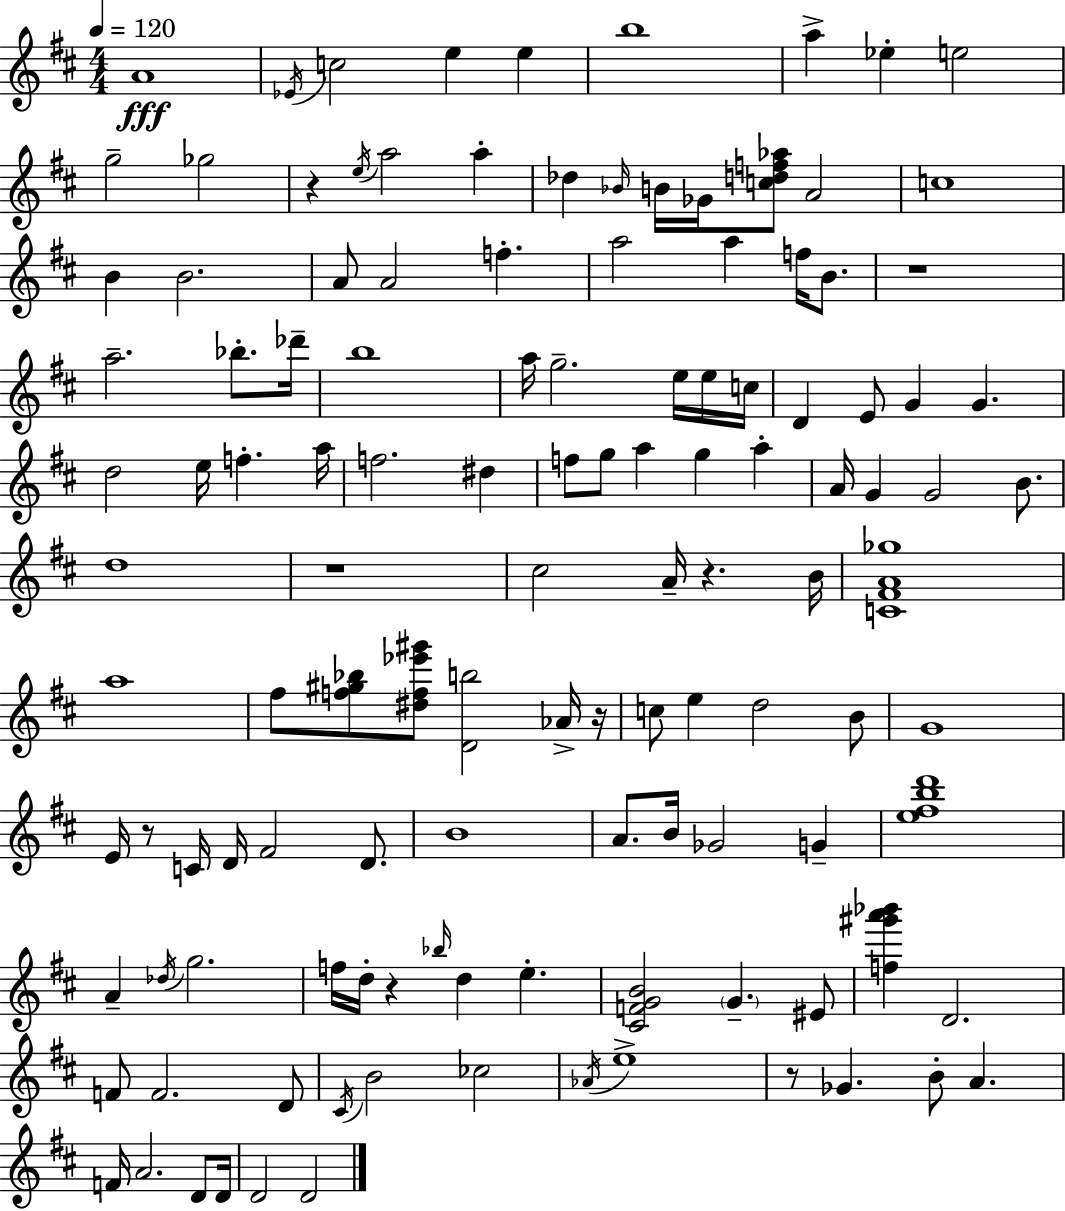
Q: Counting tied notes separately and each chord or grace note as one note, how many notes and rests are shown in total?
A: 123